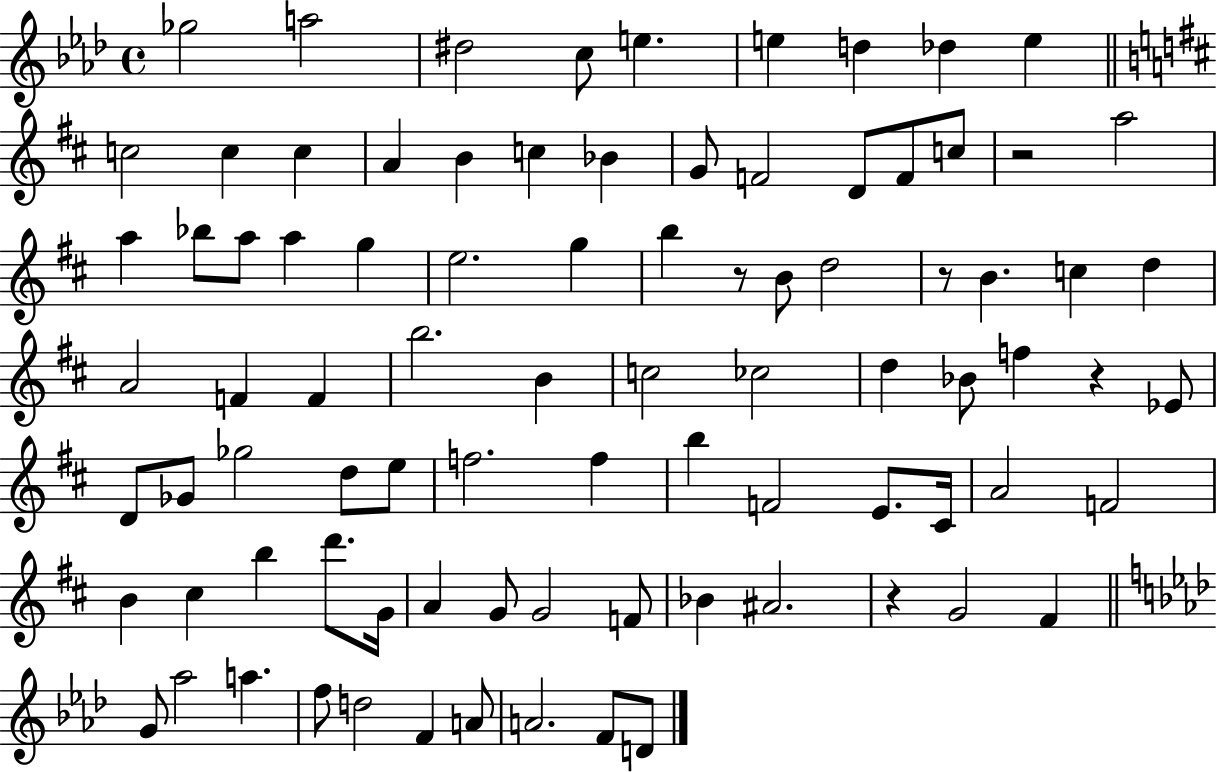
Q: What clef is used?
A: treble